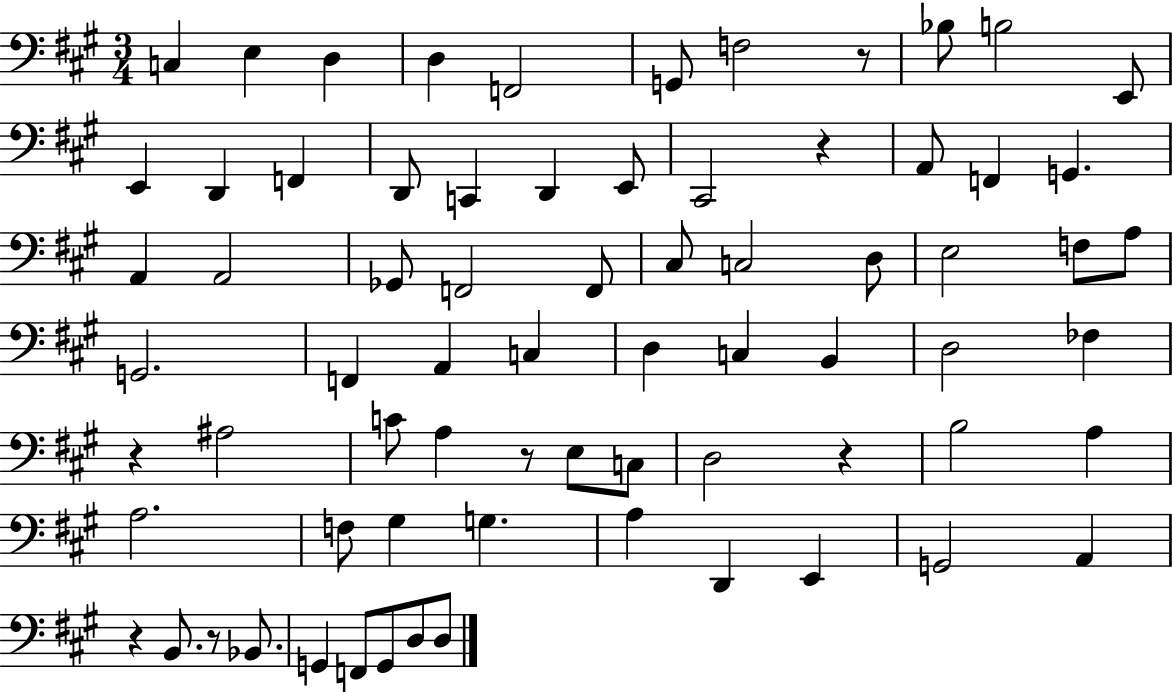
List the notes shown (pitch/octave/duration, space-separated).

C3/q E3/q D3/q D3/q F2/h G2/e F3/h R/e Bb3/e B3/h E2/e E2/q D2/q F2/q D2/e C2/q D2/q E2/e C#2/h R/q A2/e F2/q G2/q. A2/q A2/h Gb2/e F2/h F2/e C#3/e C3/h D3/e E3/h F3/e A3/e G2/h. F2/q A2/q C3/q D3/q C3/q B2/q D3/h Fb3/q R/q A#3/h C4/e A3/q R/e E3/e C3/e D3/h R/q B3/h A3/q A3/h. F3/e G#3/q G3/q. A3/q D2/q E2/q G2/h A2/q R/q B2/e. R/e Bb2/e. G2/q F2/e G2/e D3/e D3/e